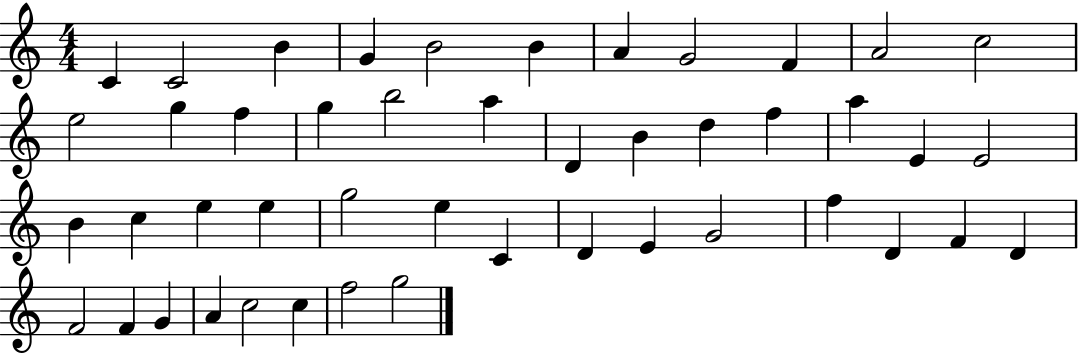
{
  \clef treble
  \numericTimeSignature
  \time 4/4
  \key c \major
  c'4 c'2 b'4 | g'4 b'2 b'4 | a'4 g'2 f'4 | a'2 c''2 | \break e''2 g''4 f''4 | g''4 b''2 a''4 | d'4 b'4 d''4 f''4 | a''4 e'4 e'2 | \break b'4 c''4 e''4 e''4 | g''2 e''4 c'4 | d'4 e'4 g'2 | f''4 d'4 f'4 d'4 | \break f'2 f'4 g'4 | a'4 c''2 c''4 | f''2 g''2 | \bar "|."
}